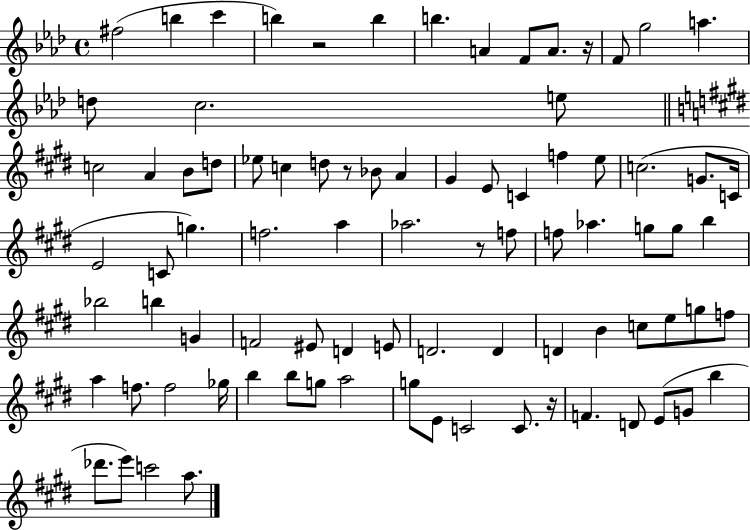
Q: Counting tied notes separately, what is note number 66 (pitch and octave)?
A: G5